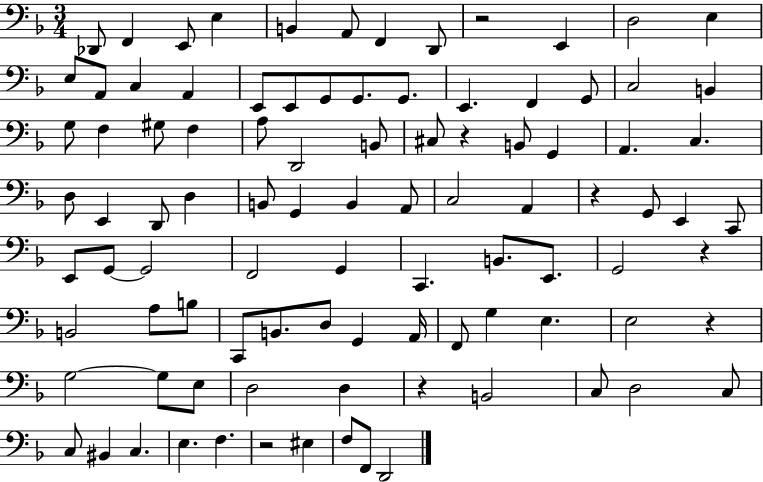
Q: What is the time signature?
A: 3/4